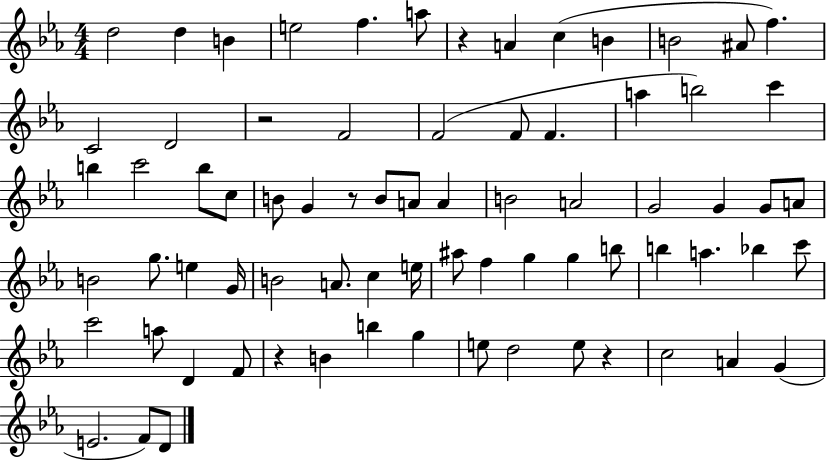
D5/h D5/q B4/q E5/h F5/q. A5/e R/q A4/q C5/q B4/q B4/h A#4/e F5/q. C4/h D4/h R/h F4/h F4/h F4/e F4/q. A5/q B5/h C6/q B5/q C6/h B5/e C5/e B4/e G4/q R/e B4/e A4/e A4/q B4/h A4/h G4/h G4/q G4/e A4/e B4/h G5/e. E5/q G4/s B4/h A4/e. C5/q E5/s A#5/e F5/q G5/q G5/q B5/e B5/q A5/q. Bb5/q C6/e C6/h A5/e D4/q F4/e R/q B4/q B5/q G5/q E5/e D5/h E5/e R/q C5/h A4/q G4/q E4/h. F4/e D4/e